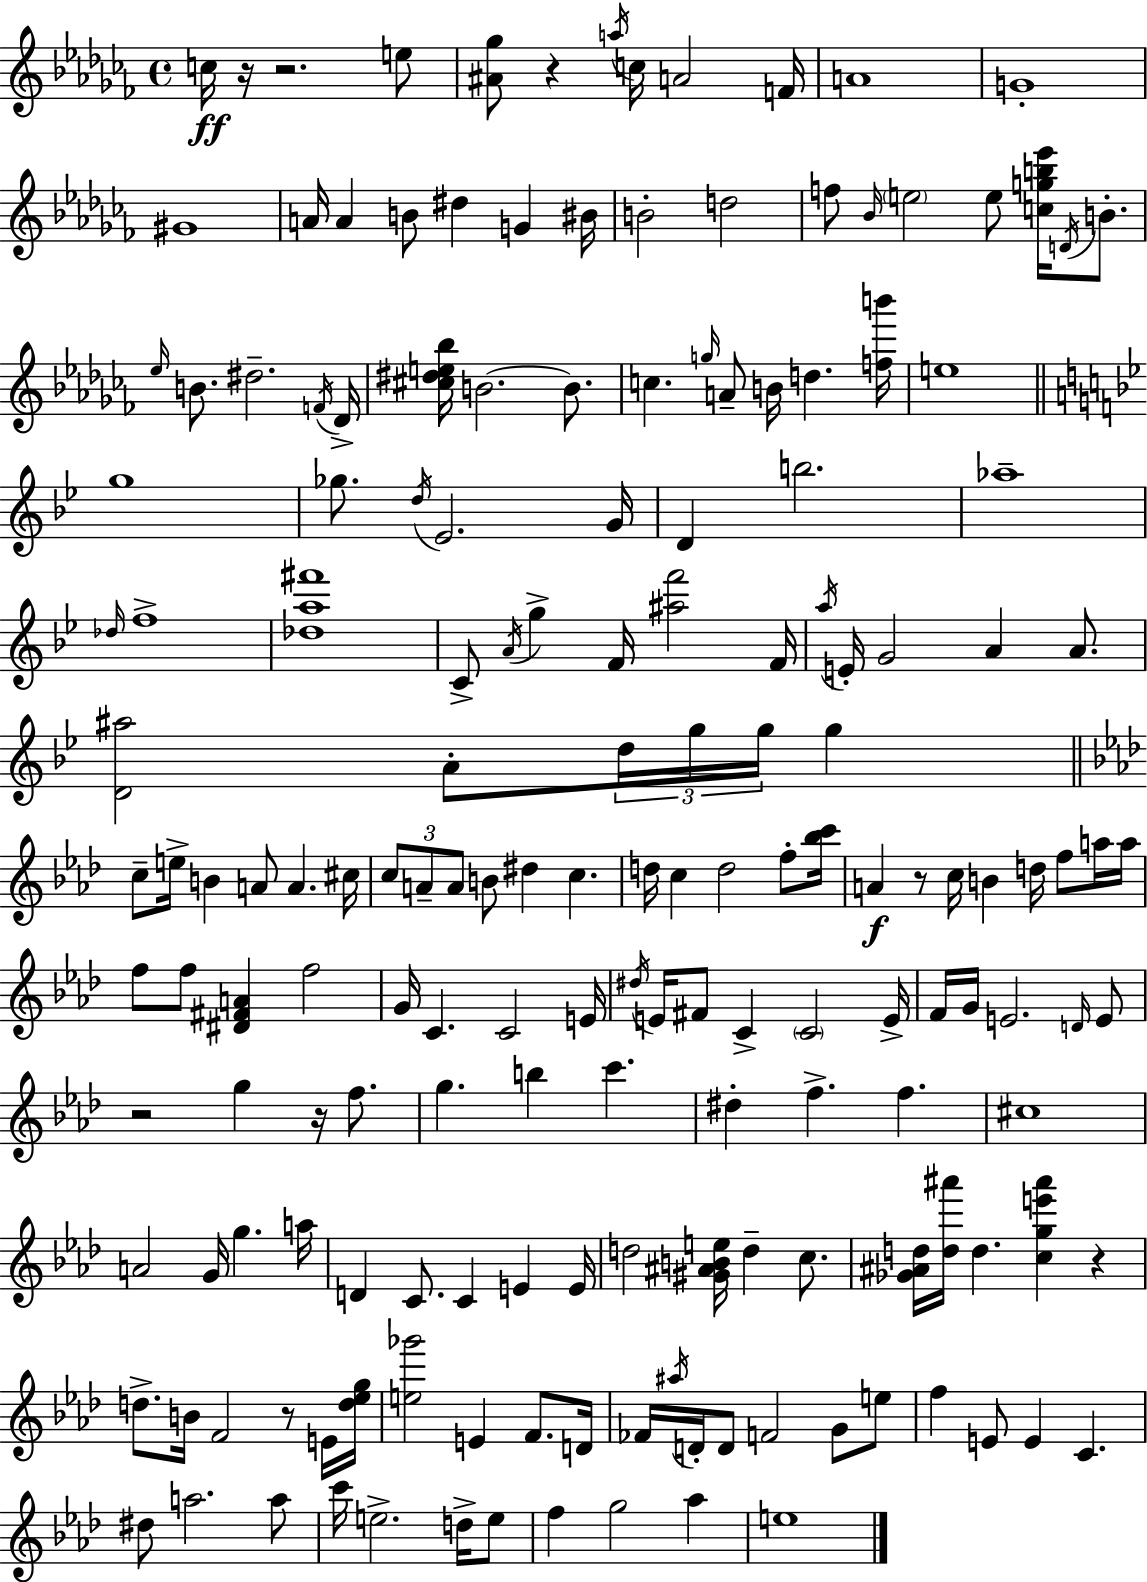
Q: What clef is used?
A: treble